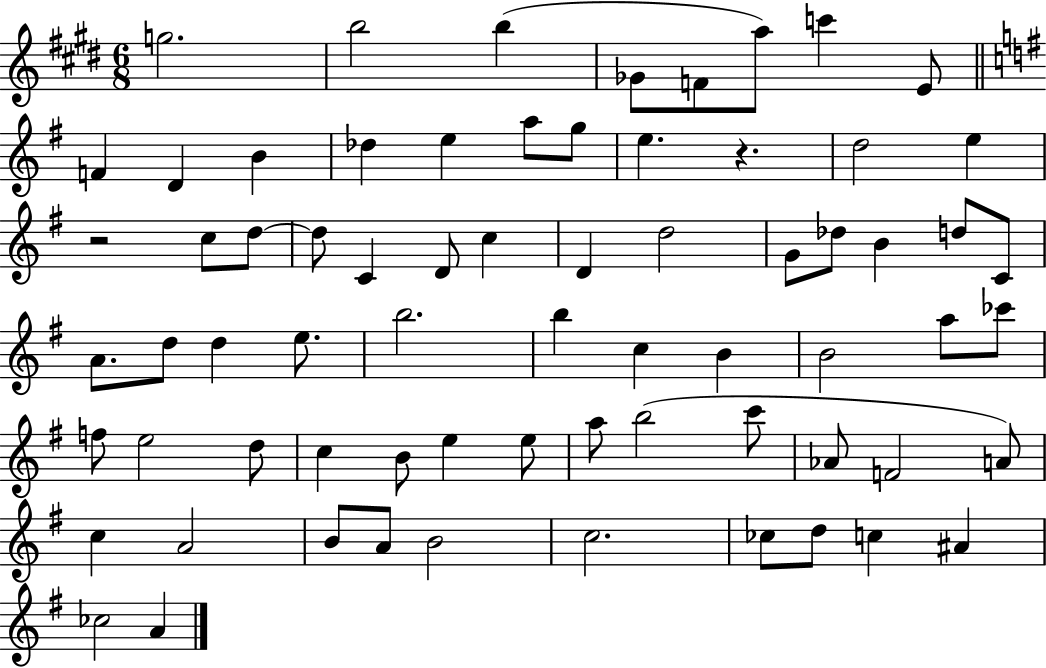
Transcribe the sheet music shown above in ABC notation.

X:1
T:
M:6/8
L:1/8
K:E
=g6 | b4 (b2 | _G =F a) =c'2 E ||
K:Em
=F2 D2 B2 | _d2 e2 a g | e3 z3 | d4 e2 |
z4 c d- | d C2 D c2 | D2 d4 | G _d B2 =d C |
A3/2 d d2 e3/2 | b6 | b2 c2 B2 | B4 a _c' |
=f e4 d | c2 B e2 e | a (b4 c' | _A =F4 =A) |
c2 A4 | B A B4 | c6 | _c d =c2 ^A2 |
_c4 A2 |]